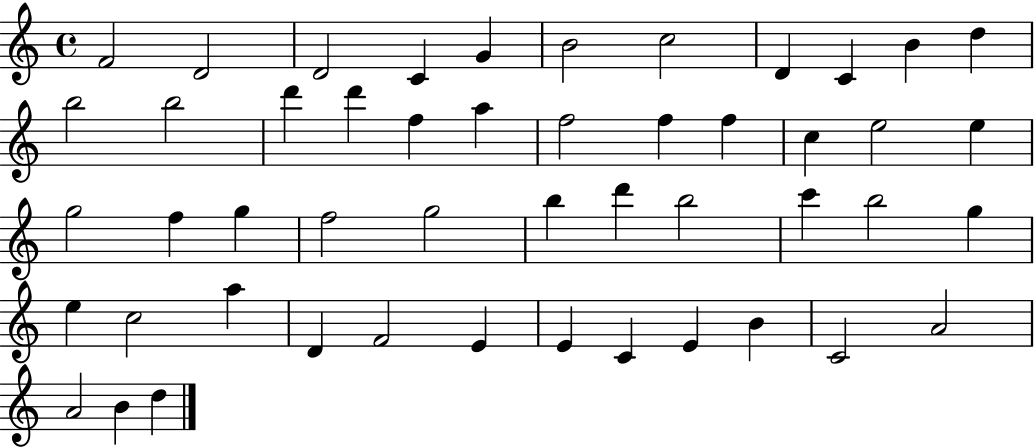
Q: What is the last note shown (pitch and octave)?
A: D5